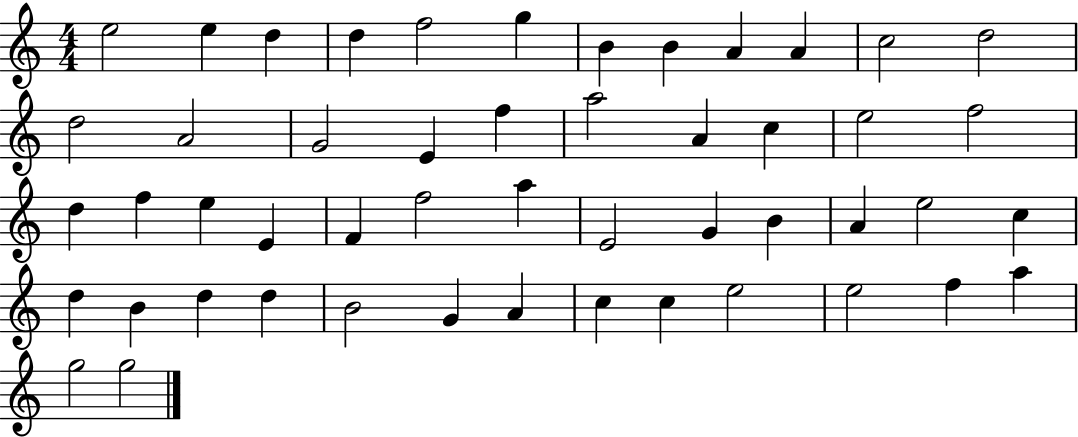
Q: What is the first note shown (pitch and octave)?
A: E5